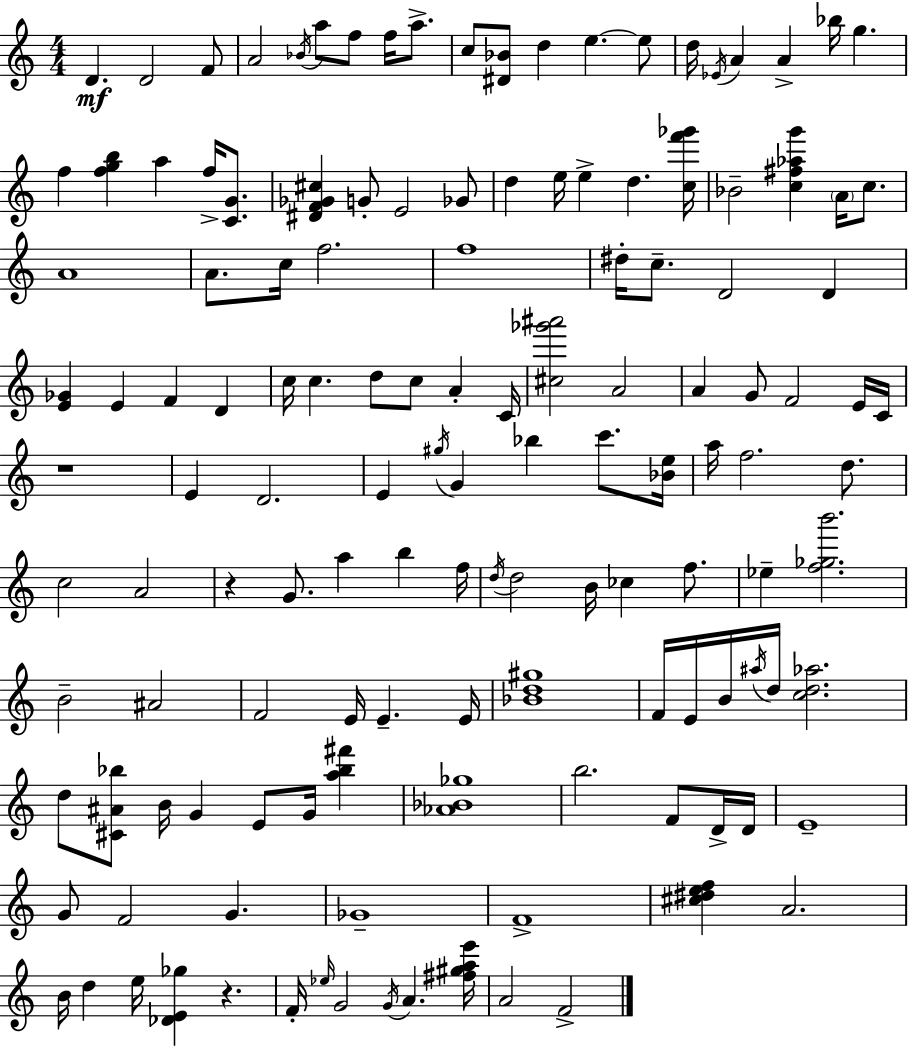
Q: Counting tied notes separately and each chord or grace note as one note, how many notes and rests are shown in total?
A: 136